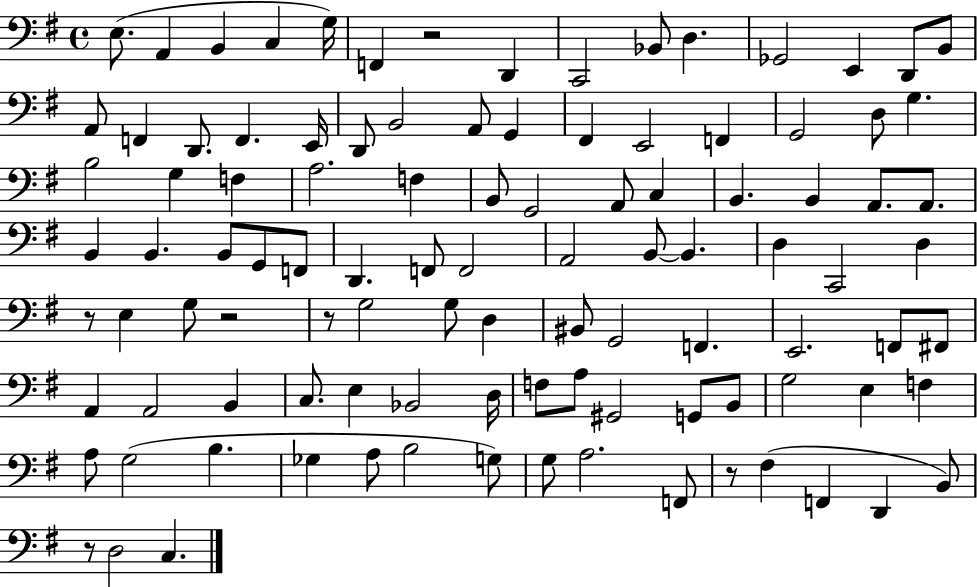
E3/e. A2/q B2/q C3/q G3/s F2/q R/h D2/q C2/h Bb2/e D3/q. Gb2/h E2/q D2/e B2/e A2/e F2/q D2/e. F2/q. E2/s D2/e B2/h A2/e G2/q F#2/q E2/h F2/q G2/h D3/e G3/q. B3/h G3/q F3/q A3/h. F3/q B2/e G2/h A2/e C3/q B2/q. B2/q A2/e. A2/e. B2/q B2/q. B2/e G2/e F2/e D2/q. F2/e F2/h A2/h B2/e B2/q. D3/q C2/h D3/q R/e E3/q G3/e R/h R/e G3/h G3/e D3/q B#2/e G2/h F2/q. E2/h. F2/e F#2/e A2/q A2/h B2/q C3/e. E3/q Bb2/h D3/s F3/e A3/e G#2/h G2/e B2/e G3/h E3/q F3/q A3/e G3/h B3/q. Gb3/q A3/e B3/h G3/e G3/e A3/h. F2/e R/e F#3/q F2/q D2/q B2/e R/e D3/h C3/q.